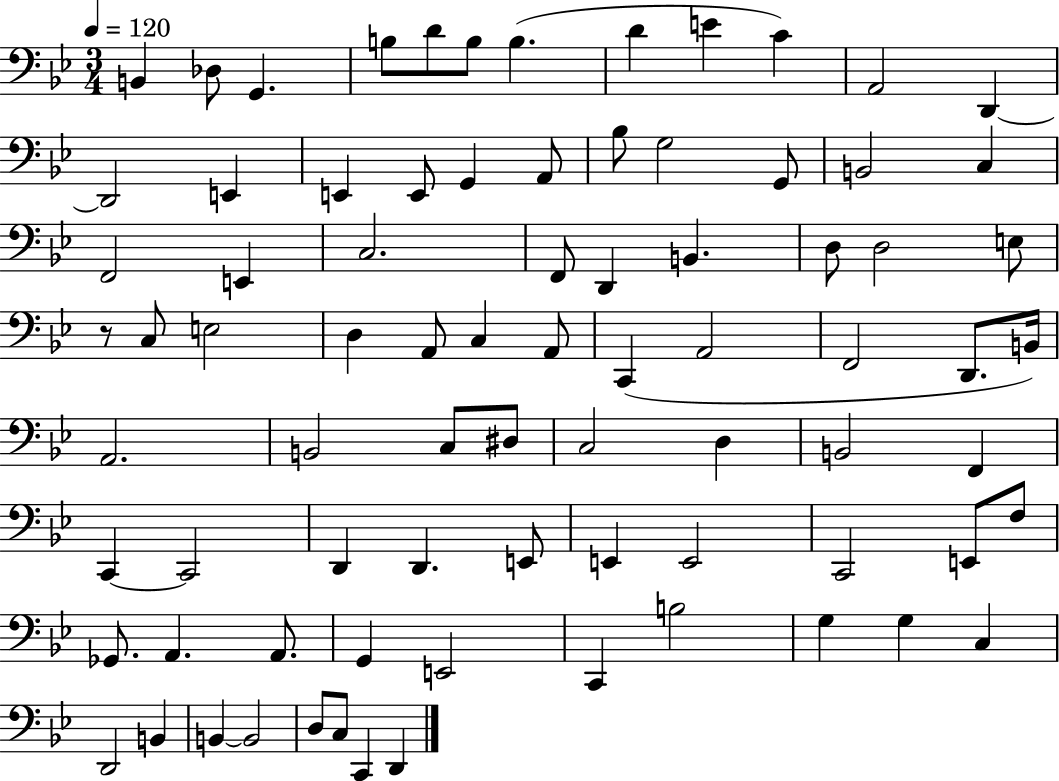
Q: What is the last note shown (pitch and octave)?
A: D2